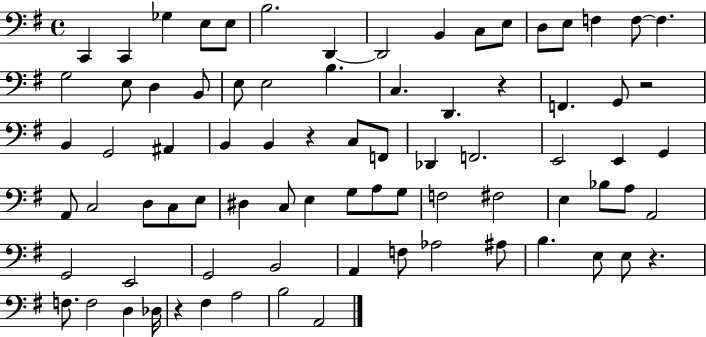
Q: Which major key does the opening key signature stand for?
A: G major